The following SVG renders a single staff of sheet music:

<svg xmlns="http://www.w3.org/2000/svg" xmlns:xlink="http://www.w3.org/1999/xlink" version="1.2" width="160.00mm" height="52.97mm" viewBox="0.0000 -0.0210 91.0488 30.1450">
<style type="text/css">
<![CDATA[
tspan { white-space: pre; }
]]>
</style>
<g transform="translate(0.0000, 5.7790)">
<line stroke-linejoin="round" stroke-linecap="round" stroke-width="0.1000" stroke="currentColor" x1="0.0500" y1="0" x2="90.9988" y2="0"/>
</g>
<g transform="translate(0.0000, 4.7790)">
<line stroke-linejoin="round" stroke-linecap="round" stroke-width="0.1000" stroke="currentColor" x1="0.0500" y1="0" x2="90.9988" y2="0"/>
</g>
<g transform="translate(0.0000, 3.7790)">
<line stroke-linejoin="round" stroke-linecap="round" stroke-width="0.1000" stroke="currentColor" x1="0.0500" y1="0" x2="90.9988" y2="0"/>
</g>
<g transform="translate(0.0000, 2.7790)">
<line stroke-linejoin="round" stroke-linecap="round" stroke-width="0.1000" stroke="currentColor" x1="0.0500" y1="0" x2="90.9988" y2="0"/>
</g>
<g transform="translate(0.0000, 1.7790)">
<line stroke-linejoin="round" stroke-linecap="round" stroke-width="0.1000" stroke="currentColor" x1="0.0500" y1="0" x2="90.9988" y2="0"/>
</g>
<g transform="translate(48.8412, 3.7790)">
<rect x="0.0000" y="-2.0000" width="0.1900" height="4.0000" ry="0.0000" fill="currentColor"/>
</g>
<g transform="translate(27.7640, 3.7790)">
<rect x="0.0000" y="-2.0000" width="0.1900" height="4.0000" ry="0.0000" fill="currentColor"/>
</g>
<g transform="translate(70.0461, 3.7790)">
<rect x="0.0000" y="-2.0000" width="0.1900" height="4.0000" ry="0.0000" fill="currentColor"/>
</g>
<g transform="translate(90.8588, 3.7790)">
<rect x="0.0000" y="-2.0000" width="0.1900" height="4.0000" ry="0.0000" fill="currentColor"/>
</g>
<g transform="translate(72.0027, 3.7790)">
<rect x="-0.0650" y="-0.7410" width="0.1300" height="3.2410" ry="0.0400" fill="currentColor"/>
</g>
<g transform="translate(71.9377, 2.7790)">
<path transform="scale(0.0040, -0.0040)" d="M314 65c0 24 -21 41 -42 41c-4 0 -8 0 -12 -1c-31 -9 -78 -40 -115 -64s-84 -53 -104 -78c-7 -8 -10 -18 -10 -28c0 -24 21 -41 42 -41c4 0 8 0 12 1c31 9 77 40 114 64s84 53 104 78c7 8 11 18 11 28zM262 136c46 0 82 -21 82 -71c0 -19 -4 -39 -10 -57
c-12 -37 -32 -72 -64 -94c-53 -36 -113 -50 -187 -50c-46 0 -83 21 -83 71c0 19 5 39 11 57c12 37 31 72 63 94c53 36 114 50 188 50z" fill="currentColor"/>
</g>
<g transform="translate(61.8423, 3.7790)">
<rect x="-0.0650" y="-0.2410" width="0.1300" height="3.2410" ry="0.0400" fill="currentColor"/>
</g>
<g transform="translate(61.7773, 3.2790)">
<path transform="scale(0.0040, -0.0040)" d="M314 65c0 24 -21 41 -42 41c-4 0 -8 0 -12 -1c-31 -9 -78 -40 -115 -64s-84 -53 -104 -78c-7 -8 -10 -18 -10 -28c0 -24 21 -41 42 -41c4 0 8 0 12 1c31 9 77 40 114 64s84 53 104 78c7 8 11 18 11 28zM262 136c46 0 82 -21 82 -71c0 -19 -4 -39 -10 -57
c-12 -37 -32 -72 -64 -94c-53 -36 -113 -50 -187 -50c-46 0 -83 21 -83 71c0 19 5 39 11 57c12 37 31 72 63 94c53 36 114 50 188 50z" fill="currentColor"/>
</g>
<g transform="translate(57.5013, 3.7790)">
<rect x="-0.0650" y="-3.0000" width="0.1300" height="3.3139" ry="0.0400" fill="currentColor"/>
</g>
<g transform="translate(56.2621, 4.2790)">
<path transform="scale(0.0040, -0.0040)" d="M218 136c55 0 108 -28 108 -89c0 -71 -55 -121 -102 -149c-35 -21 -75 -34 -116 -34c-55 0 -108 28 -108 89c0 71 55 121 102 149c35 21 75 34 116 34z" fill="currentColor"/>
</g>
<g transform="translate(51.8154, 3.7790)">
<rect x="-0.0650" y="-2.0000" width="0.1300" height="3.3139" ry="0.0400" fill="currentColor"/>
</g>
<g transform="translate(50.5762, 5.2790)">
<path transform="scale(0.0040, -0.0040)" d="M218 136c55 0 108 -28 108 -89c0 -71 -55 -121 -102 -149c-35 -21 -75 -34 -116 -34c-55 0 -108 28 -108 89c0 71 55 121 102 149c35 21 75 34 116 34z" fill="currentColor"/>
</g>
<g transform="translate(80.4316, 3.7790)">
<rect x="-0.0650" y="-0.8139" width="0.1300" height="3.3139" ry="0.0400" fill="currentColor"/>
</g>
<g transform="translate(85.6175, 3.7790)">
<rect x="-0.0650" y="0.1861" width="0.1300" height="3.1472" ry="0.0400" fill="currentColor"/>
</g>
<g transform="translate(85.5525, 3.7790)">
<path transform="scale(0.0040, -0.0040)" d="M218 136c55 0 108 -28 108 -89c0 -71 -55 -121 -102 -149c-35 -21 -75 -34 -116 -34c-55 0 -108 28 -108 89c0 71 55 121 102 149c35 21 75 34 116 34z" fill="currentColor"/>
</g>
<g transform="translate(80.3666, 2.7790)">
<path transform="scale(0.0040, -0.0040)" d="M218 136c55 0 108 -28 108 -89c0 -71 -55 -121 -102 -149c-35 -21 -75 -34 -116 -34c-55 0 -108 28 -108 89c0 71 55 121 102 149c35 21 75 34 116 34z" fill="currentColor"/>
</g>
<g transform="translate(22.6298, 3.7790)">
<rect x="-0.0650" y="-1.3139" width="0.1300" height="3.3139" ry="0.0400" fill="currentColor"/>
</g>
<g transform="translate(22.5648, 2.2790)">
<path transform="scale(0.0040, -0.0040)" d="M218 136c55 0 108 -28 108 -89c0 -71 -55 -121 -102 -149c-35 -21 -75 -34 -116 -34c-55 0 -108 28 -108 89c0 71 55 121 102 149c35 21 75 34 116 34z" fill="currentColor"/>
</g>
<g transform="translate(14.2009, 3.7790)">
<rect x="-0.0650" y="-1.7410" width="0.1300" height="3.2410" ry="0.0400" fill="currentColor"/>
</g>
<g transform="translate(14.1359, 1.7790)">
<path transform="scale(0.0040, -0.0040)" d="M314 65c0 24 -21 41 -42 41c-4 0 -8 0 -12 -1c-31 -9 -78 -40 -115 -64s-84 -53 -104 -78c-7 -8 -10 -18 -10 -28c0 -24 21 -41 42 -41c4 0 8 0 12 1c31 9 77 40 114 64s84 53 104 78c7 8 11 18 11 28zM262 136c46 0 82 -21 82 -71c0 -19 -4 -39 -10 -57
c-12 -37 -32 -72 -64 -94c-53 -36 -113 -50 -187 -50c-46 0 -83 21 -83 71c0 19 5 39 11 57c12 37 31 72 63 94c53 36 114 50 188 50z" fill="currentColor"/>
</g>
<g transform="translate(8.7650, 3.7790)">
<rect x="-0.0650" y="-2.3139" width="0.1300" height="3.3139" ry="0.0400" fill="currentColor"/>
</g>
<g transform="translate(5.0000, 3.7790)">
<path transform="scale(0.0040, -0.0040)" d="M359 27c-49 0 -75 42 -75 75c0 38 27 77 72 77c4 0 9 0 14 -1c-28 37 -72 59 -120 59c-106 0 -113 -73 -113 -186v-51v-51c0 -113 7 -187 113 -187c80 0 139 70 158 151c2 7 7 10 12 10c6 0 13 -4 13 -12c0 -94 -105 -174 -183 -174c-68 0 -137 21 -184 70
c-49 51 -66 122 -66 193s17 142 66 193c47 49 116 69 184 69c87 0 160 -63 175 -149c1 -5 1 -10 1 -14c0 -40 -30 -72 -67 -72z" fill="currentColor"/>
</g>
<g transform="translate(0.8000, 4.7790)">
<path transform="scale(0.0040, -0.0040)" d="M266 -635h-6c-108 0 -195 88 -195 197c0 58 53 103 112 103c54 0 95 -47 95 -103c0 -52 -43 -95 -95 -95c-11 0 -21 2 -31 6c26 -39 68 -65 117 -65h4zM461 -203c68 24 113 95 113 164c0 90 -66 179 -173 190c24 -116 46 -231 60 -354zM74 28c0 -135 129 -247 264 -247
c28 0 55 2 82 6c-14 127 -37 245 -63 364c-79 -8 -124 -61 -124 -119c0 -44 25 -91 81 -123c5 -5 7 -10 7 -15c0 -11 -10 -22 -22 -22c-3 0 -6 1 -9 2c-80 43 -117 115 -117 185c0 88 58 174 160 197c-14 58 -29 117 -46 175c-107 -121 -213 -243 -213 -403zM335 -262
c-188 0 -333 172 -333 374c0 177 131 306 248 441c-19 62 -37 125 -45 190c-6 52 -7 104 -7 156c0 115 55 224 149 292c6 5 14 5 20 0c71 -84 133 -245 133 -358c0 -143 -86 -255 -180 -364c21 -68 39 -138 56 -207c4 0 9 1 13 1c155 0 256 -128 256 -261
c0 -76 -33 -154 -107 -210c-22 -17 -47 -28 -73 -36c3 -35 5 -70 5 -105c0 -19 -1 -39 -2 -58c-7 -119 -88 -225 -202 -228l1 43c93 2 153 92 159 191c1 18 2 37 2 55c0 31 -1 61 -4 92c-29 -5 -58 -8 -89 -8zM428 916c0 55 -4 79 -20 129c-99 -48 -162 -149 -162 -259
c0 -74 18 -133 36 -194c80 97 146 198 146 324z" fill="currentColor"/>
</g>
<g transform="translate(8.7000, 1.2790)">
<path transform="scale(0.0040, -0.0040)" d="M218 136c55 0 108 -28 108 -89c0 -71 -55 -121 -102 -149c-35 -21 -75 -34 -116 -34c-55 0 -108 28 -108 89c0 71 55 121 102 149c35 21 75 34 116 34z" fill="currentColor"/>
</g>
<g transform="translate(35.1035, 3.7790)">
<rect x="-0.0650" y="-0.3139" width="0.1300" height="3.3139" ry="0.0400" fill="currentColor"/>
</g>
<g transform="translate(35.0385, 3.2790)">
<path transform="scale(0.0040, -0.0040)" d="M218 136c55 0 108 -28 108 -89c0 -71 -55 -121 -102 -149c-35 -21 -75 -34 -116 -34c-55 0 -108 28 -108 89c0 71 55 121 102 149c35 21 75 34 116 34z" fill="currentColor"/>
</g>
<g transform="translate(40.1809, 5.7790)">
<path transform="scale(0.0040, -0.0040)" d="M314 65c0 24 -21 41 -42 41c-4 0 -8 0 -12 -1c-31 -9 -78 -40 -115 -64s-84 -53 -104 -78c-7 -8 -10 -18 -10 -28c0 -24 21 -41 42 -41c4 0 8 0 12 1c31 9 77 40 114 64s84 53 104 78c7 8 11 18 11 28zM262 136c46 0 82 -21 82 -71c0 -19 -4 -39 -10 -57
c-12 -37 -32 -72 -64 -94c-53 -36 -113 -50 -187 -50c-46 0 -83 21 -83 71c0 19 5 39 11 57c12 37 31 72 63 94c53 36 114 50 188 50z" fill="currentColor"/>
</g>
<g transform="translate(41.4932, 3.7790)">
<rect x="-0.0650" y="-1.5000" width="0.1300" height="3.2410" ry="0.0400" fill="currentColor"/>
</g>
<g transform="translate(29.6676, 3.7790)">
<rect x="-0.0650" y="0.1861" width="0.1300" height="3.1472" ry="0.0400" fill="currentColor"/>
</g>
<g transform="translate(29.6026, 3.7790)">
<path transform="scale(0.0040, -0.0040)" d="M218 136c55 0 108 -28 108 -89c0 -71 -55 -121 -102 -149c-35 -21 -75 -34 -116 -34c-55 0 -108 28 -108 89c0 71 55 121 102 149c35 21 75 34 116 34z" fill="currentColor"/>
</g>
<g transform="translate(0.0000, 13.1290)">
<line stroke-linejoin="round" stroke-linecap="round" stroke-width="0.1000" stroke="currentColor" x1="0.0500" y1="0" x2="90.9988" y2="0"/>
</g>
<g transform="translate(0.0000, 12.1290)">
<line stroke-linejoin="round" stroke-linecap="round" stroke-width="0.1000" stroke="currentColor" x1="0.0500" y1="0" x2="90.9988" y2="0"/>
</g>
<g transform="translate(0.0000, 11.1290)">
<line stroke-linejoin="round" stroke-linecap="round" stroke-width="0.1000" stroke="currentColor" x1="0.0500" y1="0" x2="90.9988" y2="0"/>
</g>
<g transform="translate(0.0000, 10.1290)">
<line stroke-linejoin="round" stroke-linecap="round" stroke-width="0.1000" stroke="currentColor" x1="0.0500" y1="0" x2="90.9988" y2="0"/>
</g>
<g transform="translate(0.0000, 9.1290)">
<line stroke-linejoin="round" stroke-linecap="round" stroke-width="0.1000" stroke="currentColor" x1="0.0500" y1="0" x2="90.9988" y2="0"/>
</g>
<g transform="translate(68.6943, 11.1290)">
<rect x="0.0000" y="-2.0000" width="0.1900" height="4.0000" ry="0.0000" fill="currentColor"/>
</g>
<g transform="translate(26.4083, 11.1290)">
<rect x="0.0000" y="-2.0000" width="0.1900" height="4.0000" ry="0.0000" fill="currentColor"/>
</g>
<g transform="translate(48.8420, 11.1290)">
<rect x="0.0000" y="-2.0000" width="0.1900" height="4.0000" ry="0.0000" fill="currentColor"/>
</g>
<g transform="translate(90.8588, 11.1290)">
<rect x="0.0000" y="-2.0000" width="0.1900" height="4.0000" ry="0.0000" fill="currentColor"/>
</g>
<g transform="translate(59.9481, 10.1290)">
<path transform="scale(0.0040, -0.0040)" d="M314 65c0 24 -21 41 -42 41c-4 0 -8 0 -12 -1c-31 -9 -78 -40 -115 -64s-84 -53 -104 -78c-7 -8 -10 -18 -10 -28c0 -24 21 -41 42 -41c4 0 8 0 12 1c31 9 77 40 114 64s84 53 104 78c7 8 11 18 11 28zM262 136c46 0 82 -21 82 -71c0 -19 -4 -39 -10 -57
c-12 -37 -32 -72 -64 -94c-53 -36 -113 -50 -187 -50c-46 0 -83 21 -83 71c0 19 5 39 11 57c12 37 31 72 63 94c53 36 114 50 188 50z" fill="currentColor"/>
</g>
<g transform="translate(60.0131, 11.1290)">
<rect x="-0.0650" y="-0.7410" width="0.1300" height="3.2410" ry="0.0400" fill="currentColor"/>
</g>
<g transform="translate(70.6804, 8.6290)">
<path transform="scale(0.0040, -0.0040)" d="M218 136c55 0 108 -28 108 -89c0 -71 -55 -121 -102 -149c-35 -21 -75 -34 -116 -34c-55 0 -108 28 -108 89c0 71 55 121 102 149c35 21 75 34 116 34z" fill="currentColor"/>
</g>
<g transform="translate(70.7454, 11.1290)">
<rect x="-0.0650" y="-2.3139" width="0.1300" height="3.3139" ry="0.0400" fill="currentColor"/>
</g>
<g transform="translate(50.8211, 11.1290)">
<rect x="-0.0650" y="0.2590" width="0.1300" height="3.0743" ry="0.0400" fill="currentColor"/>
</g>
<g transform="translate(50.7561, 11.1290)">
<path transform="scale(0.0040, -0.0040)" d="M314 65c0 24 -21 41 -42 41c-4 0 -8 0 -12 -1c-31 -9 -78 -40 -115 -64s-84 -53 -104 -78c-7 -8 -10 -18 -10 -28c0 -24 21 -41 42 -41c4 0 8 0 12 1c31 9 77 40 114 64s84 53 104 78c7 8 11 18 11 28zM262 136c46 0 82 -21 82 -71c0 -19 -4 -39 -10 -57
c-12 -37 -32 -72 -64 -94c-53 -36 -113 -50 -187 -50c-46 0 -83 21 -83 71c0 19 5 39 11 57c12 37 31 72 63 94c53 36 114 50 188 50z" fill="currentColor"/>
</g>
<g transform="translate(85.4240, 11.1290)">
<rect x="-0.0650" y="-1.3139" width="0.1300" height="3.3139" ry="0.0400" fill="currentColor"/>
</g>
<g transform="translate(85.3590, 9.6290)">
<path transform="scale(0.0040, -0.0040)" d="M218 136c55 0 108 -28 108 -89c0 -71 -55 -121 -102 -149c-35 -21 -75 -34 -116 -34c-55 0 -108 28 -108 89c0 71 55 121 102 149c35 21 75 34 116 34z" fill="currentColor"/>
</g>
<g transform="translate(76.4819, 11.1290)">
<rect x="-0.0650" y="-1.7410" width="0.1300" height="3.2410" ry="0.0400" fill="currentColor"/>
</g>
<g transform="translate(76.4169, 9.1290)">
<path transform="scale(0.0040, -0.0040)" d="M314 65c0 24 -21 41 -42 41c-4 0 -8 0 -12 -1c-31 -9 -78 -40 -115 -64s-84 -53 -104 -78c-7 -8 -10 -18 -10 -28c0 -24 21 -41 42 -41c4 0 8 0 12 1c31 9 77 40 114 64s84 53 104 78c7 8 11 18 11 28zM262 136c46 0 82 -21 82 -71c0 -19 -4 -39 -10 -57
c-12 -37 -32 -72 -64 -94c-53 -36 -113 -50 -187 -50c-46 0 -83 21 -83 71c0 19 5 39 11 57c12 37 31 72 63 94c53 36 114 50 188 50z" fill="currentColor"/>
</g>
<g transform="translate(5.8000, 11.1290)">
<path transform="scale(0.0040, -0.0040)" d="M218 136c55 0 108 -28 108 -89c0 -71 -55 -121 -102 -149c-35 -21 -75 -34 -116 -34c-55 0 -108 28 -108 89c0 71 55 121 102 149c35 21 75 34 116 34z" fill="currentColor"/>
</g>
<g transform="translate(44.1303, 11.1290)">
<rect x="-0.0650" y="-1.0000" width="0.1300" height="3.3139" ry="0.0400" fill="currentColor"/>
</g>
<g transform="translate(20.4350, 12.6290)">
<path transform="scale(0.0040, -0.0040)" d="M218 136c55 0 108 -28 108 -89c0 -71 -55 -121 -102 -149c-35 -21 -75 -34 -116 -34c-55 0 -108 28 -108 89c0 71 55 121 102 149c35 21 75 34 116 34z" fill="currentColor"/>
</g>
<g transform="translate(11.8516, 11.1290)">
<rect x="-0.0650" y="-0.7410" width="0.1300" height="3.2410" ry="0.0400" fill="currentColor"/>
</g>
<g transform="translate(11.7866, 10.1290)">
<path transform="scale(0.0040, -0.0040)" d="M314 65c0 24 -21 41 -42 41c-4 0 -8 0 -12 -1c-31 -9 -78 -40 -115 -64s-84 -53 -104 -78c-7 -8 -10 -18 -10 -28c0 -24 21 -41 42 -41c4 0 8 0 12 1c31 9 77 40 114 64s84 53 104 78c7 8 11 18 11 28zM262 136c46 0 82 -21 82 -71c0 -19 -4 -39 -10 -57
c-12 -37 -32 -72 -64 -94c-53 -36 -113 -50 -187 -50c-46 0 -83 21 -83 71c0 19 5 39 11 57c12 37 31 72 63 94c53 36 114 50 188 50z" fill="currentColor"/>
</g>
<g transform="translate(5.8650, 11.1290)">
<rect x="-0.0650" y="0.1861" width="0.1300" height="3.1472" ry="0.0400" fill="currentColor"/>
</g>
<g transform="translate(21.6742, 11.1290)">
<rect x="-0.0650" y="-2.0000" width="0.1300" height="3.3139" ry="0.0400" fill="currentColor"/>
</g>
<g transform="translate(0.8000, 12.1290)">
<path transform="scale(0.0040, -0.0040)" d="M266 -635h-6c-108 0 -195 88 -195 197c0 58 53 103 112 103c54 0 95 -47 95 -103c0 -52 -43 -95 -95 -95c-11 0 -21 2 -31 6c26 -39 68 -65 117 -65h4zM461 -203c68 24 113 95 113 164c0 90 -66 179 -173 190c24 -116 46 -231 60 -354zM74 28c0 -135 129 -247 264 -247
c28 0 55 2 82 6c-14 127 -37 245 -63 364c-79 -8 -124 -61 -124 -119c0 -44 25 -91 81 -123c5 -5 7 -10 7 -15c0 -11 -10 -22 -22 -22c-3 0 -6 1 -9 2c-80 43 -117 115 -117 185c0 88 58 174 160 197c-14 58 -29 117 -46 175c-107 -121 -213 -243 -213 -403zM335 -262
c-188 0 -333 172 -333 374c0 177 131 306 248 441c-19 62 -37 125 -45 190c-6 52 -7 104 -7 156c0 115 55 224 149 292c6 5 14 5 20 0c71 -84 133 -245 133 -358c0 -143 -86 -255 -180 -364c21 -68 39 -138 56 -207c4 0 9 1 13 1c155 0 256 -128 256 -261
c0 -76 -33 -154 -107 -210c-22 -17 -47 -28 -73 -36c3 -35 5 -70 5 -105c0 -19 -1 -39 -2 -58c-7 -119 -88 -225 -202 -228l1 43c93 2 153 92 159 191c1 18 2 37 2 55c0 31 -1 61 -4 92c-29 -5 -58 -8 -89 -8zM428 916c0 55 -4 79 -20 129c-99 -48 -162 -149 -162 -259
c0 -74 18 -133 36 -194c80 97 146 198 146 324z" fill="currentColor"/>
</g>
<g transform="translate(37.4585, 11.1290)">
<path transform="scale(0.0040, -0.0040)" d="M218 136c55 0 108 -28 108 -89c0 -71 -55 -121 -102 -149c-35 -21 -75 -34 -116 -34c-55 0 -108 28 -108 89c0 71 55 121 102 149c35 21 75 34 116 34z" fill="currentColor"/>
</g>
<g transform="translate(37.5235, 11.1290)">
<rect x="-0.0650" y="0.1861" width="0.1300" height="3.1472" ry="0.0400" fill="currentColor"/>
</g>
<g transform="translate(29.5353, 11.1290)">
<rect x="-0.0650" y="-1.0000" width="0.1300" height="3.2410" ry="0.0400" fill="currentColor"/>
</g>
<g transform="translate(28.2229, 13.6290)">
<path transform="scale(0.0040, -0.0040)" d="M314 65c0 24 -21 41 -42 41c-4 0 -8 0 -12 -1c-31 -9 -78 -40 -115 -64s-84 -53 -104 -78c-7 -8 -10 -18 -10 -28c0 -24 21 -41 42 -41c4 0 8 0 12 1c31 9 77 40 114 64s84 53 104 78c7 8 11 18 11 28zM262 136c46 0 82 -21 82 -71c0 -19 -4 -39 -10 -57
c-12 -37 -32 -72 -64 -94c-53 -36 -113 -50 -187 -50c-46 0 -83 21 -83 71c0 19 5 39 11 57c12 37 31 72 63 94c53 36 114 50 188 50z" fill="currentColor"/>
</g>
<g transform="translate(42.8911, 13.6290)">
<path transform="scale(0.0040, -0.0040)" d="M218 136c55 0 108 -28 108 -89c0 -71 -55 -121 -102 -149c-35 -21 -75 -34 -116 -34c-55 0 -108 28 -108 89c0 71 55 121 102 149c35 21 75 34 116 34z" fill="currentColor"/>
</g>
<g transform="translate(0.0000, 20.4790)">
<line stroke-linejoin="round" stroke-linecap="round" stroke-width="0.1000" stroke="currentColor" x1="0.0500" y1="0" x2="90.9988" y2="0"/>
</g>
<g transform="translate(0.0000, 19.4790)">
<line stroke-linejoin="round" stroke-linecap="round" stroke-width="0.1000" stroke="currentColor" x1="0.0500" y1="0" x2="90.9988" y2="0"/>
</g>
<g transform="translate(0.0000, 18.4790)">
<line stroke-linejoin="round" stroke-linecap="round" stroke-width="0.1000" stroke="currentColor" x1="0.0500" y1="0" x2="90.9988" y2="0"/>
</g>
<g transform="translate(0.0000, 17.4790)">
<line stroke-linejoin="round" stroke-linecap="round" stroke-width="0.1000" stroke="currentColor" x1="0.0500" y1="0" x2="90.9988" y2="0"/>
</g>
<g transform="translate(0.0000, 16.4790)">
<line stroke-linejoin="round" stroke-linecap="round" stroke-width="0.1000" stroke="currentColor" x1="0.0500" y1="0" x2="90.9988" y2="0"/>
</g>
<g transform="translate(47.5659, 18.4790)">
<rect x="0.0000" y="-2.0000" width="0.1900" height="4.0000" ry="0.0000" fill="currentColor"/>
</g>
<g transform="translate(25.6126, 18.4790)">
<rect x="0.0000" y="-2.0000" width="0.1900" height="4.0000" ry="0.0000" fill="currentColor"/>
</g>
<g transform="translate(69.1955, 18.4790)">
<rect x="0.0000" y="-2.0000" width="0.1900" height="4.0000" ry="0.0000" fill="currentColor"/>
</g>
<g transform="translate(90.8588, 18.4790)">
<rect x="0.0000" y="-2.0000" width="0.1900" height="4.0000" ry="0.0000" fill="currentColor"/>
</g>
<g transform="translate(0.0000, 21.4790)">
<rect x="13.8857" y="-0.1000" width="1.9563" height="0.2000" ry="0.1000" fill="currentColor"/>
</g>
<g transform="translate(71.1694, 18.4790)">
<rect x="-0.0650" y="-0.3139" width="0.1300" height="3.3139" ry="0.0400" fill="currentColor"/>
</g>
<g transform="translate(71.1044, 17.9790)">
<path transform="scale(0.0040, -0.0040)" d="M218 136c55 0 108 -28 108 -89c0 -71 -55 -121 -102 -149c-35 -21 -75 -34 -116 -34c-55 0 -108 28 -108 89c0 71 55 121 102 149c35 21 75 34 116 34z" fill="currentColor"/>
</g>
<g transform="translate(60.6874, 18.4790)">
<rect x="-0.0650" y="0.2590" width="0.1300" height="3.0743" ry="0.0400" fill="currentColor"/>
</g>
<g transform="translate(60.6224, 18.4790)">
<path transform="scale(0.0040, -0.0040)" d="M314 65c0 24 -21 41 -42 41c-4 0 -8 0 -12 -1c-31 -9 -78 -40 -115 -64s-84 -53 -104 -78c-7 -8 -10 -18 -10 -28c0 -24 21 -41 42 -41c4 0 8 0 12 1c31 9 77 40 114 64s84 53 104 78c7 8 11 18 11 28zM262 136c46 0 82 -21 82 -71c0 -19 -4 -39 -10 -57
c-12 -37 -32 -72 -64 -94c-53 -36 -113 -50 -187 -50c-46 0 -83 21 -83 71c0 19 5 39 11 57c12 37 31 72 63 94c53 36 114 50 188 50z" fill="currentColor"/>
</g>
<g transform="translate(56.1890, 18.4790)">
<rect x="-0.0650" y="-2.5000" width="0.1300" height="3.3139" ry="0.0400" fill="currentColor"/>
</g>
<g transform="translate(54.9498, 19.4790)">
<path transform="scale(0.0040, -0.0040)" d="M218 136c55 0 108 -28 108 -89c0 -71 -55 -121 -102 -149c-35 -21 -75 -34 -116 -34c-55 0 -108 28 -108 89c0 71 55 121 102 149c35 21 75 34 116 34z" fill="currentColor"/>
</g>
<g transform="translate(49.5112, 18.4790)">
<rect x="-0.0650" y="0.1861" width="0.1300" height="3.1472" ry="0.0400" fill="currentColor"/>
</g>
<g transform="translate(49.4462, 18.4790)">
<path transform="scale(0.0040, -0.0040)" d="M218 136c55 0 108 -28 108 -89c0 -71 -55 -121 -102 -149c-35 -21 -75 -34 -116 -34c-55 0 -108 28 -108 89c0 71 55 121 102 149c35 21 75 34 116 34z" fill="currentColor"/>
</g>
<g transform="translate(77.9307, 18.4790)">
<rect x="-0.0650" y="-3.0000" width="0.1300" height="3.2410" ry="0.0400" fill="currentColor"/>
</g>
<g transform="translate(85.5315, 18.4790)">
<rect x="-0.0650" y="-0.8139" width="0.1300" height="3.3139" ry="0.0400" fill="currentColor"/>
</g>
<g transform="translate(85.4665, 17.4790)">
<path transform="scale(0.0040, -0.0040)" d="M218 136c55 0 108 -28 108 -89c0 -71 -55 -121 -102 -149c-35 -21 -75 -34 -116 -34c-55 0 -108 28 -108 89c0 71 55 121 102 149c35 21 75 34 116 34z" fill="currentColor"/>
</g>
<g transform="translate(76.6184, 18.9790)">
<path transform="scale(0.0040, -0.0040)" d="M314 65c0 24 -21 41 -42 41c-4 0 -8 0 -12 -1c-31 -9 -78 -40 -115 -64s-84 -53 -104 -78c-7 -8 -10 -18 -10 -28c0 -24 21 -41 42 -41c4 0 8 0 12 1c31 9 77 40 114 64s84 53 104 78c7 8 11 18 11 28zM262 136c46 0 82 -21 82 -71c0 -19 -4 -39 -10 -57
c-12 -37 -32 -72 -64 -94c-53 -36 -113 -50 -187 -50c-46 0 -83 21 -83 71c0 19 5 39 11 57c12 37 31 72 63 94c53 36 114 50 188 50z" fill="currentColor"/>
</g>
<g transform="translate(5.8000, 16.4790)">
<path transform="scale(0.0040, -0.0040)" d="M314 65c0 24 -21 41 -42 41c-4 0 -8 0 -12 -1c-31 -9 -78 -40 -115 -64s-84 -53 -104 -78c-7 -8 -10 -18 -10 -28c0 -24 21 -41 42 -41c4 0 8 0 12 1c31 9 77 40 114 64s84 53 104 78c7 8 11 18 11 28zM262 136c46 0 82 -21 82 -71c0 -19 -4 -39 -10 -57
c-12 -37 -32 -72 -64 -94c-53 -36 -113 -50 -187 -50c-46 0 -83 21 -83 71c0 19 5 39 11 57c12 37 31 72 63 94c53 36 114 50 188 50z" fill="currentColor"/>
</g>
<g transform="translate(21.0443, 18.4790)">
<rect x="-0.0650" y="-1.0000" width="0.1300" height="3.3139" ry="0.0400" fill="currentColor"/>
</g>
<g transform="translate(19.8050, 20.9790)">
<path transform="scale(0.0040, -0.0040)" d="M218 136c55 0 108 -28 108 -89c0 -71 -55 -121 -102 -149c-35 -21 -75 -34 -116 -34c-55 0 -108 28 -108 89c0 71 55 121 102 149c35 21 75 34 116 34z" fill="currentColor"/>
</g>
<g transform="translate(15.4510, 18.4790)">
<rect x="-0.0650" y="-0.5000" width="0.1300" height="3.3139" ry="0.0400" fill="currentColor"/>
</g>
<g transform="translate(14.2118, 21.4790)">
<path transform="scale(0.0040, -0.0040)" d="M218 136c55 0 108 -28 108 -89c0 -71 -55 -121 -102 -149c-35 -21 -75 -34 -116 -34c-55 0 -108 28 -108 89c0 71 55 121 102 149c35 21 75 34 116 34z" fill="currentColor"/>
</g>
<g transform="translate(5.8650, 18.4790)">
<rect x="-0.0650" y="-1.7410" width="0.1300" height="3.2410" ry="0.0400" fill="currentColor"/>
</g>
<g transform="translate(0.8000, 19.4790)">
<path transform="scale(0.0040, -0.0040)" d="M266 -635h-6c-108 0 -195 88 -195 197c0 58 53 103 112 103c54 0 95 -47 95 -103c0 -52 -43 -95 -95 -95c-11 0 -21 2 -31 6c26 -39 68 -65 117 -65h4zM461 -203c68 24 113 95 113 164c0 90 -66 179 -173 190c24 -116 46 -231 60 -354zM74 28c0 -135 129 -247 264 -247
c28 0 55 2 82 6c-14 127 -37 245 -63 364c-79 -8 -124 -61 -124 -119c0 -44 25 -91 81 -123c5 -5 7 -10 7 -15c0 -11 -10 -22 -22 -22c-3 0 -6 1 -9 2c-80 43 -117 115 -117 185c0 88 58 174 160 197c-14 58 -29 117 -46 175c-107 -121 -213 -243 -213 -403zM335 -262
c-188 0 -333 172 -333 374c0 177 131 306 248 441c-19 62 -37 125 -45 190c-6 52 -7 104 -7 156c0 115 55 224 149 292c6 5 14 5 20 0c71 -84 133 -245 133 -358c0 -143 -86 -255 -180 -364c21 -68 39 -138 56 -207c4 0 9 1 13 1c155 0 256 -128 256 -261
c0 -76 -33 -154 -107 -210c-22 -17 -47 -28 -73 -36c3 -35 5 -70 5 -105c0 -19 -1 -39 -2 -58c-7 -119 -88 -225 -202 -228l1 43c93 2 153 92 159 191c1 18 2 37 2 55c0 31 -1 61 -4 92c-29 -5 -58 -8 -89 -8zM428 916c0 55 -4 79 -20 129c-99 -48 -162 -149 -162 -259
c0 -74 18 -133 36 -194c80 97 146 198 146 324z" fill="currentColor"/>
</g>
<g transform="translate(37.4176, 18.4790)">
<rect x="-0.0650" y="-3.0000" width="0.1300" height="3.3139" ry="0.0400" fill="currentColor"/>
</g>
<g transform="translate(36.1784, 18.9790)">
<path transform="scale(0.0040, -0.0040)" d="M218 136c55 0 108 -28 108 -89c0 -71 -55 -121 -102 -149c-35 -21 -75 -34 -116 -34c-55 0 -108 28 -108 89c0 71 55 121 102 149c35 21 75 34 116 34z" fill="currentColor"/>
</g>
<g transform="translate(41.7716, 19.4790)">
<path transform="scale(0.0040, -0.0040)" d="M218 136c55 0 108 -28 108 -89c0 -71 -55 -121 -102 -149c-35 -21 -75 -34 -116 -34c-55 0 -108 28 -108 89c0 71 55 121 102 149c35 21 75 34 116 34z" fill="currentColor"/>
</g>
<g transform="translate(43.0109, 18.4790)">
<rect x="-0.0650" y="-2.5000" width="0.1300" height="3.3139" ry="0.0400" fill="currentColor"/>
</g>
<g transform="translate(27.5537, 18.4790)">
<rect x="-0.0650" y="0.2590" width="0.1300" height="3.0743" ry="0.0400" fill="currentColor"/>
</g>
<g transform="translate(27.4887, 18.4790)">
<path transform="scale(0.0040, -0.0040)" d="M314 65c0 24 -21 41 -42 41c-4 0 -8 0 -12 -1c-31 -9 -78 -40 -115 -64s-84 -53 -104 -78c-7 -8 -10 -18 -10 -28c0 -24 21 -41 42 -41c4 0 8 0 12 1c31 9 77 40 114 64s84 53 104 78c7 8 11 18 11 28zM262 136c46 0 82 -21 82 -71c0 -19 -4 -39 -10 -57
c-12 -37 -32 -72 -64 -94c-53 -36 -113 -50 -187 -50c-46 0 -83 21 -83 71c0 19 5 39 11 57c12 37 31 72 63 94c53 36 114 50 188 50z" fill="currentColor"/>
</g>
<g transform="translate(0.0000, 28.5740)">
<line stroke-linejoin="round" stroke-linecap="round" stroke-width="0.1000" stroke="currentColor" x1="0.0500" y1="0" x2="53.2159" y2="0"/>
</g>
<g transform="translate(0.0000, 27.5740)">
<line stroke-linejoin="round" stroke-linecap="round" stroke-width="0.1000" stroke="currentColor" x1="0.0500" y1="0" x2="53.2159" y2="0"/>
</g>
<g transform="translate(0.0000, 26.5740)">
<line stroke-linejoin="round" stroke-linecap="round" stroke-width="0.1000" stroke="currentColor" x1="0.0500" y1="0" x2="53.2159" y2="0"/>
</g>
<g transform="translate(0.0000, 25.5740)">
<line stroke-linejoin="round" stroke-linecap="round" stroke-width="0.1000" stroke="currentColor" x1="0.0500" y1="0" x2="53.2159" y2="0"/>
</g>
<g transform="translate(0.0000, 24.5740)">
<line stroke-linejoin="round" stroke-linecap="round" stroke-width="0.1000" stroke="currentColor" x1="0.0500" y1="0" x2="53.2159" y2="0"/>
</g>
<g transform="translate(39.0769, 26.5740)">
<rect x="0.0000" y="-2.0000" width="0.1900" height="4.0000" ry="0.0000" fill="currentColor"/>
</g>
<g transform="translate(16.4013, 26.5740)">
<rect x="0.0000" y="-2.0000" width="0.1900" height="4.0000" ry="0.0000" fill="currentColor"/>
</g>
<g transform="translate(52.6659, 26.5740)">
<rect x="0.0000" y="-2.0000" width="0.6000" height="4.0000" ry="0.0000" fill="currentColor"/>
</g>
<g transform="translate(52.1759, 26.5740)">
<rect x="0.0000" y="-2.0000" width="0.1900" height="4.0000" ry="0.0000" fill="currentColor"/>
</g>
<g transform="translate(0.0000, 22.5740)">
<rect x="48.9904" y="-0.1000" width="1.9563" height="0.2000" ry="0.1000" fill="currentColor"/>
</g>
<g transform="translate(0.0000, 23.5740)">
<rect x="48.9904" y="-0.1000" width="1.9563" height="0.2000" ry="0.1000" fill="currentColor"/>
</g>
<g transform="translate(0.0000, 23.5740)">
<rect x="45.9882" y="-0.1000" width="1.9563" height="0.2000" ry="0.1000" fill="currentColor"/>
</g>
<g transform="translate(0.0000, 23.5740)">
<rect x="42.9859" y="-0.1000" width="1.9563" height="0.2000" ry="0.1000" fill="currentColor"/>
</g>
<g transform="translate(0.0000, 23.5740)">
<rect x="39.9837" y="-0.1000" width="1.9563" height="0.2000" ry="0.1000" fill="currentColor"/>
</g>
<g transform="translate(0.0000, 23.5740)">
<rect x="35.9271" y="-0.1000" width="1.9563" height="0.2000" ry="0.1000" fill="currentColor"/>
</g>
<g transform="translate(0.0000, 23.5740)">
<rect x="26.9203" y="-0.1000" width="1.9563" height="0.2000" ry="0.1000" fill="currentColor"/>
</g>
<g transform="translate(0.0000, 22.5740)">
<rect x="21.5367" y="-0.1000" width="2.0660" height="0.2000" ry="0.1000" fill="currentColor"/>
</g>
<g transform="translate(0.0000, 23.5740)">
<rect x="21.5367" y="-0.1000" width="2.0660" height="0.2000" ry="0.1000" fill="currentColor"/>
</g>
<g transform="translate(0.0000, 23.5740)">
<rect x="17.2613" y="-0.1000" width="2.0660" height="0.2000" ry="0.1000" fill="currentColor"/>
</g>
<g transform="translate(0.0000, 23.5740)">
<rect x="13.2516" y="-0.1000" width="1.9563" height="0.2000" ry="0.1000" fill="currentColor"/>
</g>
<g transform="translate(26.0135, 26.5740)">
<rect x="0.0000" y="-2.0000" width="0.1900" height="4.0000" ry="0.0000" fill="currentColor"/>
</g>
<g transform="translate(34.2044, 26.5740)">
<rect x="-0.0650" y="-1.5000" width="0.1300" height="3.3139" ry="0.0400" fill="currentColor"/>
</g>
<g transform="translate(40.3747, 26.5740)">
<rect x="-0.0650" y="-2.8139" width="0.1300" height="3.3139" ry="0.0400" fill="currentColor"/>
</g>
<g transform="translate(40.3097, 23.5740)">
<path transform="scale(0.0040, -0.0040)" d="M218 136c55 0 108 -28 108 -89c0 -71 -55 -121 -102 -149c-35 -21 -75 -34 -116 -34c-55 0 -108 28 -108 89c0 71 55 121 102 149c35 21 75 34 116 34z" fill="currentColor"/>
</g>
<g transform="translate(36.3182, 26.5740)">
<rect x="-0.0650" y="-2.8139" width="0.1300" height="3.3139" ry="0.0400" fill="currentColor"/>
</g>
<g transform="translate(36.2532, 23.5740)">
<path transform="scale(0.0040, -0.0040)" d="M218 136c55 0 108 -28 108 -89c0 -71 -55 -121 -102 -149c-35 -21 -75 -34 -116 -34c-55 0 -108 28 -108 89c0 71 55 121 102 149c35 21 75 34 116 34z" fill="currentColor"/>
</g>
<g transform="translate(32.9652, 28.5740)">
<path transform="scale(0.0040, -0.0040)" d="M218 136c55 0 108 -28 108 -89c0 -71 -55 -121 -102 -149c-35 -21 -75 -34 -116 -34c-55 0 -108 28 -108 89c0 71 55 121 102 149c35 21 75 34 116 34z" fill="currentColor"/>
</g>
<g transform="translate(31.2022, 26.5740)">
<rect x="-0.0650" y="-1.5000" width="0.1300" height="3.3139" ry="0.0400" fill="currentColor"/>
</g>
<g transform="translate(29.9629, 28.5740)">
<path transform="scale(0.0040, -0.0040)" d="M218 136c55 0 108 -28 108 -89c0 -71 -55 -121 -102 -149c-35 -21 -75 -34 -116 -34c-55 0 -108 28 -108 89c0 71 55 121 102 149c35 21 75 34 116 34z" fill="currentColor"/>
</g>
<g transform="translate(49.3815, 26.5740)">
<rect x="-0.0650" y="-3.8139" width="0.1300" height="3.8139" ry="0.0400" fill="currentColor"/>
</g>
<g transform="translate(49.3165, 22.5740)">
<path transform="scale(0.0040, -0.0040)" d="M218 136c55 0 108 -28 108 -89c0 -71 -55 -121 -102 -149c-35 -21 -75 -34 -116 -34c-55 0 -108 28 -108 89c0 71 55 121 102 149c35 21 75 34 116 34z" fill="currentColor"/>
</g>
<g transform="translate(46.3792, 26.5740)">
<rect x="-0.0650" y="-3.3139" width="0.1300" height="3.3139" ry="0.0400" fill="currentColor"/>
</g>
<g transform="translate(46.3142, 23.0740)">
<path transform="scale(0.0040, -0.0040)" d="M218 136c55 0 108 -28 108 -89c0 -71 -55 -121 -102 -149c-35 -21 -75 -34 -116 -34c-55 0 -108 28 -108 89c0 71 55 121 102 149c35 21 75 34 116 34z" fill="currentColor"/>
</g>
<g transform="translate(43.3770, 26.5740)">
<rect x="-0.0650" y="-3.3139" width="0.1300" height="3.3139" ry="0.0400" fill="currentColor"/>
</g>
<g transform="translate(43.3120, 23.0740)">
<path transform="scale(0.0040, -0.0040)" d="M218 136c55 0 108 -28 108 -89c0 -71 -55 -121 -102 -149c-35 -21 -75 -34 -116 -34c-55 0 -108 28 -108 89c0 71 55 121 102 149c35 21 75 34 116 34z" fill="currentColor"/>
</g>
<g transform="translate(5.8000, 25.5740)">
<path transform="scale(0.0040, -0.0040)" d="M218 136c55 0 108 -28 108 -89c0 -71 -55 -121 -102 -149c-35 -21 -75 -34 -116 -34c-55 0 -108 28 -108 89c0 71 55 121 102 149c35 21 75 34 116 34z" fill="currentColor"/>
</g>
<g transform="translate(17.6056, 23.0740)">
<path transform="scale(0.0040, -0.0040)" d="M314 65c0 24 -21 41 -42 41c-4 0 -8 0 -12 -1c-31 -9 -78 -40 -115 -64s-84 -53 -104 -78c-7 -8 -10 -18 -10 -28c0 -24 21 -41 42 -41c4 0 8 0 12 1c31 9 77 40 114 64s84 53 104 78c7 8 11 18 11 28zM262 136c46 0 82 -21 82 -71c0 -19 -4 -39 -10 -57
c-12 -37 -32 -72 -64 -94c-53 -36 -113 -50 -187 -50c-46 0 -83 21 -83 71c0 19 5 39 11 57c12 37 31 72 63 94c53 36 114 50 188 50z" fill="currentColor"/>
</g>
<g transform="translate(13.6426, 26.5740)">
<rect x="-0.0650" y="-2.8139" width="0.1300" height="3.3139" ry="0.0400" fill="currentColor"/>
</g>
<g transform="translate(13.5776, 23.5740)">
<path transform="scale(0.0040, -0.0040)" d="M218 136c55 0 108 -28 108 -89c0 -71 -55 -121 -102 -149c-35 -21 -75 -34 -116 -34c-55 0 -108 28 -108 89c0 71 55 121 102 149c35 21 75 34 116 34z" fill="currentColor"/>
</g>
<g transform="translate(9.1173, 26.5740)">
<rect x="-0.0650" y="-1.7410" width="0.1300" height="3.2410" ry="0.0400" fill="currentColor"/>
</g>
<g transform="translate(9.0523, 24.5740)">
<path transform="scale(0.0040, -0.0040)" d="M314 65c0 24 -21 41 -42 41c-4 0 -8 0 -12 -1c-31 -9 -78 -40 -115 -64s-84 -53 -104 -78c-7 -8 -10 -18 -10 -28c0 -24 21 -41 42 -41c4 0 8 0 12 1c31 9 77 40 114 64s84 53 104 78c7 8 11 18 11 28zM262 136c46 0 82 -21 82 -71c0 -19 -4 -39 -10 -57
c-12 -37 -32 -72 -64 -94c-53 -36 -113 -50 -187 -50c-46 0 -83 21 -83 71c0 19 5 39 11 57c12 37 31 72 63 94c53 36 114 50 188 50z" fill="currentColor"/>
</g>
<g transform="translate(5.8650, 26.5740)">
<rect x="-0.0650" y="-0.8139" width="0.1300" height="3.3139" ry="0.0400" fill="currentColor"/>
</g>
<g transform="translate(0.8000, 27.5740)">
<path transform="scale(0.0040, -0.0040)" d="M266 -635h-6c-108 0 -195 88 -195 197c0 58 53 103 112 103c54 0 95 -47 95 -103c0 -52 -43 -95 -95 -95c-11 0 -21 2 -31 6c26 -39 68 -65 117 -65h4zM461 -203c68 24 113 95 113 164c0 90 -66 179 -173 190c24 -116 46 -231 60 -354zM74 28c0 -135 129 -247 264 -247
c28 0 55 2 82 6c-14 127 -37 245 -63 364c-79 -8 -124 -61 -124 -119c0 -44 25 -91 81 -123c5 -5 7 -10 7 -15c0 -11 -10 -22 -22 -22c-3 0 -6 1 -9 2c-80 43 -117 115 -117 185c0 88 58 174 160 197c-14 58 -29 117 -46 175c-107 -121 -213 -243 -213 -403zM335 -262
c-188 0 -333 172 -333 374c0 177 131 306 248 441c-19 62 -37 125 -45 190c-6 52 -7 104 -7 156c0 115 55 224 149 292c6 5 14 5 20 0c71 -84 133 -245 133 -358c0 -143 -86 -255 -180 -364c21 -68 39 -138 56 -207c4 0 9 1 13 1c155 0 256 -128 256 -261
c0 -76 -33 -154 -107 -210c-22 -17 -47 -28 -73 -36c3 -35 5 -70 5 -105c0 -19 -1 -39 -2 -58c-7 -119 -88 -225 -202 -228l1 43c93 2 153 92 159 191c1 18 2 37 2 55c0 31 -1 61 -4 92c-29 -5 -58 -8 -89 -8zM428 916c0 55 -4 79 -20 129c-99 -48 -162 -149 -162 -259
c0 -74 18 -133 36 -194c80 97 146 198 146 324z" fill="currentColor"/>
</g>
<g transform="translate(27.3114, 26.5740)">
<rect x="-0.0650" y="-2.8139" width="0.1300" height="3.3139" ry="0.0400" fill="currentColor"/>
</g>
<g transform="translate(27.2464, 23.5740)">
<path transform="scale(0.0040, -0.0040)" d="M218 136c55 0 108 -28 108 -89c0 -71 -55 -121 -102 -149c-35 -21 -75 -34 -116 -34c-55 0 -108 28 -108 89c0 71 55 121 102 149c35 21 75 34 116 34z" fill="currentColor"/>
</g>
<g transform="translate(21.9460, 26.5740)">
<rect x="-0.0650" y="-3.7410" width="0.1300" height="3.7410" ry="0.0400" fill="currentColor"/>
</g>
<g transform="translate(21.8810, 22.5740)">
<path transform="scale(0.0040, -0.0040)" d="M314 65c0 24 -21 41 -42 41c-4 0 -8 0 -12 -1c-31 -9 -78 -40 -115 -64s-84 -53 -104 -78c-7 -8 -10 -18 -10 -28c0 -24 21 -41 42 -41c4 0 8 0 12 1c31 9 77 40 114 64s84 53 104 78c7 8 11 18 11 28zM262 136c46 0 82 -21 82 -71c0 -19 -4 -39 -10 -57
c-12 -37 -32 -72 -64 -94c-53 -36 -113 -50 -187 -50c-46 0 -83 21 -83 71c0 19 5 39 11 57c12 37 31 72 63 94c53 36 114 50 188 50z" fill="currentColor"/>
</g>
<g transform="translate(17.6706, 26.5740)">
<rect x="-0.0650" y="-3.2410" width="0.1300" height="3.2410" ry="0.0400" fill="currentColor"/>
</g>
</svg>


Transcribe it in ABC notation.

X:1
T:
M:C
L:1/8
K:C
g2 f4 e2 | B2 c2 E4 | F2 A2 c4 | d4 d2 B2 |
B2 d4 F2 | D4 B2 D2 | B4 d4 | g2 f4 e2 |
f4 C2 D2 | B4 A2 G2 | B2 G2 B4 | c2 A4 d2 |
d2 f4 a2 | b4 c'4 | a2 E2 E2 a2 | a2 b2 b2 c'2 |]